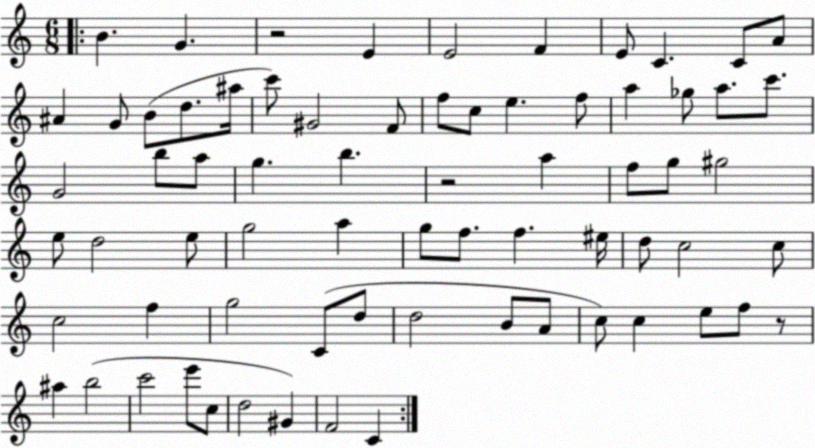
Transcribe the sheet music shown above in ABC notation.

X:1
T:
M:6/8
L:1/8
K:C
|: B3 G3 | z4 E2 | E4 F2 | E C3 C A |
^A2 G (B d3/2 ^a/2 | c') ^G4 F | f c e3 f | a2 _g a3/2 c'3/2 |
G4 b a | g3 b3 | z4 a2 | f g ^g4 |
e d4 e | g4 a2 | g f3/2 f3 ^e/2 | d c4 c |
c4 f2 | g4 (C d | d4 B A | c) c2 e f z |
^a2 (b4 | c'4 e' c | d4 ^G2) | F4 C2 :|